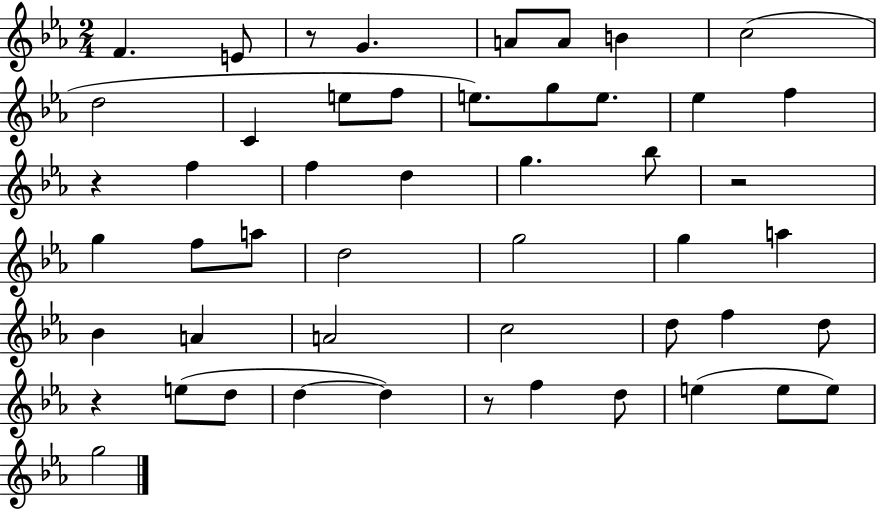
X:1
T:
M:2/4
L:1/8
K:Eb
F3 =E | z G3 | =A =A =B2 | (c4 |
d4 | C2 =e f | =e3/2) g =e3/2 | e2 f2 |
z2 f2 | f2 d2 | g3 b | z4 |
g2 f =a | d4 | g4 | g2 =a2 |
B2 =A2 | =A4 | c4 | d f2 d |
z2 (=e d | d2- d2) | z f2 d | (=e2 =e =e) |
g4 |]